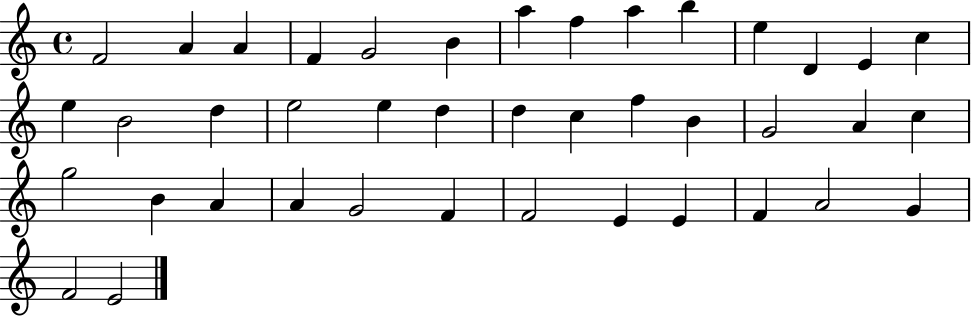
F4/h A4/q A4/q F4/q G4/h B4/q A5/q F5/q A5/q B5/q E5/q D4/q E4/q C5/q E5/q B4/h D5/q E5/h E5/q D5/q D5/q C5/q F5/q B4/q G4/h A4/q C5/q G5/h B4/q A4/q A4/q G4/h F4/q F4/h E4/q E4/q F4/q A4/h G4/q F4/h E4/h